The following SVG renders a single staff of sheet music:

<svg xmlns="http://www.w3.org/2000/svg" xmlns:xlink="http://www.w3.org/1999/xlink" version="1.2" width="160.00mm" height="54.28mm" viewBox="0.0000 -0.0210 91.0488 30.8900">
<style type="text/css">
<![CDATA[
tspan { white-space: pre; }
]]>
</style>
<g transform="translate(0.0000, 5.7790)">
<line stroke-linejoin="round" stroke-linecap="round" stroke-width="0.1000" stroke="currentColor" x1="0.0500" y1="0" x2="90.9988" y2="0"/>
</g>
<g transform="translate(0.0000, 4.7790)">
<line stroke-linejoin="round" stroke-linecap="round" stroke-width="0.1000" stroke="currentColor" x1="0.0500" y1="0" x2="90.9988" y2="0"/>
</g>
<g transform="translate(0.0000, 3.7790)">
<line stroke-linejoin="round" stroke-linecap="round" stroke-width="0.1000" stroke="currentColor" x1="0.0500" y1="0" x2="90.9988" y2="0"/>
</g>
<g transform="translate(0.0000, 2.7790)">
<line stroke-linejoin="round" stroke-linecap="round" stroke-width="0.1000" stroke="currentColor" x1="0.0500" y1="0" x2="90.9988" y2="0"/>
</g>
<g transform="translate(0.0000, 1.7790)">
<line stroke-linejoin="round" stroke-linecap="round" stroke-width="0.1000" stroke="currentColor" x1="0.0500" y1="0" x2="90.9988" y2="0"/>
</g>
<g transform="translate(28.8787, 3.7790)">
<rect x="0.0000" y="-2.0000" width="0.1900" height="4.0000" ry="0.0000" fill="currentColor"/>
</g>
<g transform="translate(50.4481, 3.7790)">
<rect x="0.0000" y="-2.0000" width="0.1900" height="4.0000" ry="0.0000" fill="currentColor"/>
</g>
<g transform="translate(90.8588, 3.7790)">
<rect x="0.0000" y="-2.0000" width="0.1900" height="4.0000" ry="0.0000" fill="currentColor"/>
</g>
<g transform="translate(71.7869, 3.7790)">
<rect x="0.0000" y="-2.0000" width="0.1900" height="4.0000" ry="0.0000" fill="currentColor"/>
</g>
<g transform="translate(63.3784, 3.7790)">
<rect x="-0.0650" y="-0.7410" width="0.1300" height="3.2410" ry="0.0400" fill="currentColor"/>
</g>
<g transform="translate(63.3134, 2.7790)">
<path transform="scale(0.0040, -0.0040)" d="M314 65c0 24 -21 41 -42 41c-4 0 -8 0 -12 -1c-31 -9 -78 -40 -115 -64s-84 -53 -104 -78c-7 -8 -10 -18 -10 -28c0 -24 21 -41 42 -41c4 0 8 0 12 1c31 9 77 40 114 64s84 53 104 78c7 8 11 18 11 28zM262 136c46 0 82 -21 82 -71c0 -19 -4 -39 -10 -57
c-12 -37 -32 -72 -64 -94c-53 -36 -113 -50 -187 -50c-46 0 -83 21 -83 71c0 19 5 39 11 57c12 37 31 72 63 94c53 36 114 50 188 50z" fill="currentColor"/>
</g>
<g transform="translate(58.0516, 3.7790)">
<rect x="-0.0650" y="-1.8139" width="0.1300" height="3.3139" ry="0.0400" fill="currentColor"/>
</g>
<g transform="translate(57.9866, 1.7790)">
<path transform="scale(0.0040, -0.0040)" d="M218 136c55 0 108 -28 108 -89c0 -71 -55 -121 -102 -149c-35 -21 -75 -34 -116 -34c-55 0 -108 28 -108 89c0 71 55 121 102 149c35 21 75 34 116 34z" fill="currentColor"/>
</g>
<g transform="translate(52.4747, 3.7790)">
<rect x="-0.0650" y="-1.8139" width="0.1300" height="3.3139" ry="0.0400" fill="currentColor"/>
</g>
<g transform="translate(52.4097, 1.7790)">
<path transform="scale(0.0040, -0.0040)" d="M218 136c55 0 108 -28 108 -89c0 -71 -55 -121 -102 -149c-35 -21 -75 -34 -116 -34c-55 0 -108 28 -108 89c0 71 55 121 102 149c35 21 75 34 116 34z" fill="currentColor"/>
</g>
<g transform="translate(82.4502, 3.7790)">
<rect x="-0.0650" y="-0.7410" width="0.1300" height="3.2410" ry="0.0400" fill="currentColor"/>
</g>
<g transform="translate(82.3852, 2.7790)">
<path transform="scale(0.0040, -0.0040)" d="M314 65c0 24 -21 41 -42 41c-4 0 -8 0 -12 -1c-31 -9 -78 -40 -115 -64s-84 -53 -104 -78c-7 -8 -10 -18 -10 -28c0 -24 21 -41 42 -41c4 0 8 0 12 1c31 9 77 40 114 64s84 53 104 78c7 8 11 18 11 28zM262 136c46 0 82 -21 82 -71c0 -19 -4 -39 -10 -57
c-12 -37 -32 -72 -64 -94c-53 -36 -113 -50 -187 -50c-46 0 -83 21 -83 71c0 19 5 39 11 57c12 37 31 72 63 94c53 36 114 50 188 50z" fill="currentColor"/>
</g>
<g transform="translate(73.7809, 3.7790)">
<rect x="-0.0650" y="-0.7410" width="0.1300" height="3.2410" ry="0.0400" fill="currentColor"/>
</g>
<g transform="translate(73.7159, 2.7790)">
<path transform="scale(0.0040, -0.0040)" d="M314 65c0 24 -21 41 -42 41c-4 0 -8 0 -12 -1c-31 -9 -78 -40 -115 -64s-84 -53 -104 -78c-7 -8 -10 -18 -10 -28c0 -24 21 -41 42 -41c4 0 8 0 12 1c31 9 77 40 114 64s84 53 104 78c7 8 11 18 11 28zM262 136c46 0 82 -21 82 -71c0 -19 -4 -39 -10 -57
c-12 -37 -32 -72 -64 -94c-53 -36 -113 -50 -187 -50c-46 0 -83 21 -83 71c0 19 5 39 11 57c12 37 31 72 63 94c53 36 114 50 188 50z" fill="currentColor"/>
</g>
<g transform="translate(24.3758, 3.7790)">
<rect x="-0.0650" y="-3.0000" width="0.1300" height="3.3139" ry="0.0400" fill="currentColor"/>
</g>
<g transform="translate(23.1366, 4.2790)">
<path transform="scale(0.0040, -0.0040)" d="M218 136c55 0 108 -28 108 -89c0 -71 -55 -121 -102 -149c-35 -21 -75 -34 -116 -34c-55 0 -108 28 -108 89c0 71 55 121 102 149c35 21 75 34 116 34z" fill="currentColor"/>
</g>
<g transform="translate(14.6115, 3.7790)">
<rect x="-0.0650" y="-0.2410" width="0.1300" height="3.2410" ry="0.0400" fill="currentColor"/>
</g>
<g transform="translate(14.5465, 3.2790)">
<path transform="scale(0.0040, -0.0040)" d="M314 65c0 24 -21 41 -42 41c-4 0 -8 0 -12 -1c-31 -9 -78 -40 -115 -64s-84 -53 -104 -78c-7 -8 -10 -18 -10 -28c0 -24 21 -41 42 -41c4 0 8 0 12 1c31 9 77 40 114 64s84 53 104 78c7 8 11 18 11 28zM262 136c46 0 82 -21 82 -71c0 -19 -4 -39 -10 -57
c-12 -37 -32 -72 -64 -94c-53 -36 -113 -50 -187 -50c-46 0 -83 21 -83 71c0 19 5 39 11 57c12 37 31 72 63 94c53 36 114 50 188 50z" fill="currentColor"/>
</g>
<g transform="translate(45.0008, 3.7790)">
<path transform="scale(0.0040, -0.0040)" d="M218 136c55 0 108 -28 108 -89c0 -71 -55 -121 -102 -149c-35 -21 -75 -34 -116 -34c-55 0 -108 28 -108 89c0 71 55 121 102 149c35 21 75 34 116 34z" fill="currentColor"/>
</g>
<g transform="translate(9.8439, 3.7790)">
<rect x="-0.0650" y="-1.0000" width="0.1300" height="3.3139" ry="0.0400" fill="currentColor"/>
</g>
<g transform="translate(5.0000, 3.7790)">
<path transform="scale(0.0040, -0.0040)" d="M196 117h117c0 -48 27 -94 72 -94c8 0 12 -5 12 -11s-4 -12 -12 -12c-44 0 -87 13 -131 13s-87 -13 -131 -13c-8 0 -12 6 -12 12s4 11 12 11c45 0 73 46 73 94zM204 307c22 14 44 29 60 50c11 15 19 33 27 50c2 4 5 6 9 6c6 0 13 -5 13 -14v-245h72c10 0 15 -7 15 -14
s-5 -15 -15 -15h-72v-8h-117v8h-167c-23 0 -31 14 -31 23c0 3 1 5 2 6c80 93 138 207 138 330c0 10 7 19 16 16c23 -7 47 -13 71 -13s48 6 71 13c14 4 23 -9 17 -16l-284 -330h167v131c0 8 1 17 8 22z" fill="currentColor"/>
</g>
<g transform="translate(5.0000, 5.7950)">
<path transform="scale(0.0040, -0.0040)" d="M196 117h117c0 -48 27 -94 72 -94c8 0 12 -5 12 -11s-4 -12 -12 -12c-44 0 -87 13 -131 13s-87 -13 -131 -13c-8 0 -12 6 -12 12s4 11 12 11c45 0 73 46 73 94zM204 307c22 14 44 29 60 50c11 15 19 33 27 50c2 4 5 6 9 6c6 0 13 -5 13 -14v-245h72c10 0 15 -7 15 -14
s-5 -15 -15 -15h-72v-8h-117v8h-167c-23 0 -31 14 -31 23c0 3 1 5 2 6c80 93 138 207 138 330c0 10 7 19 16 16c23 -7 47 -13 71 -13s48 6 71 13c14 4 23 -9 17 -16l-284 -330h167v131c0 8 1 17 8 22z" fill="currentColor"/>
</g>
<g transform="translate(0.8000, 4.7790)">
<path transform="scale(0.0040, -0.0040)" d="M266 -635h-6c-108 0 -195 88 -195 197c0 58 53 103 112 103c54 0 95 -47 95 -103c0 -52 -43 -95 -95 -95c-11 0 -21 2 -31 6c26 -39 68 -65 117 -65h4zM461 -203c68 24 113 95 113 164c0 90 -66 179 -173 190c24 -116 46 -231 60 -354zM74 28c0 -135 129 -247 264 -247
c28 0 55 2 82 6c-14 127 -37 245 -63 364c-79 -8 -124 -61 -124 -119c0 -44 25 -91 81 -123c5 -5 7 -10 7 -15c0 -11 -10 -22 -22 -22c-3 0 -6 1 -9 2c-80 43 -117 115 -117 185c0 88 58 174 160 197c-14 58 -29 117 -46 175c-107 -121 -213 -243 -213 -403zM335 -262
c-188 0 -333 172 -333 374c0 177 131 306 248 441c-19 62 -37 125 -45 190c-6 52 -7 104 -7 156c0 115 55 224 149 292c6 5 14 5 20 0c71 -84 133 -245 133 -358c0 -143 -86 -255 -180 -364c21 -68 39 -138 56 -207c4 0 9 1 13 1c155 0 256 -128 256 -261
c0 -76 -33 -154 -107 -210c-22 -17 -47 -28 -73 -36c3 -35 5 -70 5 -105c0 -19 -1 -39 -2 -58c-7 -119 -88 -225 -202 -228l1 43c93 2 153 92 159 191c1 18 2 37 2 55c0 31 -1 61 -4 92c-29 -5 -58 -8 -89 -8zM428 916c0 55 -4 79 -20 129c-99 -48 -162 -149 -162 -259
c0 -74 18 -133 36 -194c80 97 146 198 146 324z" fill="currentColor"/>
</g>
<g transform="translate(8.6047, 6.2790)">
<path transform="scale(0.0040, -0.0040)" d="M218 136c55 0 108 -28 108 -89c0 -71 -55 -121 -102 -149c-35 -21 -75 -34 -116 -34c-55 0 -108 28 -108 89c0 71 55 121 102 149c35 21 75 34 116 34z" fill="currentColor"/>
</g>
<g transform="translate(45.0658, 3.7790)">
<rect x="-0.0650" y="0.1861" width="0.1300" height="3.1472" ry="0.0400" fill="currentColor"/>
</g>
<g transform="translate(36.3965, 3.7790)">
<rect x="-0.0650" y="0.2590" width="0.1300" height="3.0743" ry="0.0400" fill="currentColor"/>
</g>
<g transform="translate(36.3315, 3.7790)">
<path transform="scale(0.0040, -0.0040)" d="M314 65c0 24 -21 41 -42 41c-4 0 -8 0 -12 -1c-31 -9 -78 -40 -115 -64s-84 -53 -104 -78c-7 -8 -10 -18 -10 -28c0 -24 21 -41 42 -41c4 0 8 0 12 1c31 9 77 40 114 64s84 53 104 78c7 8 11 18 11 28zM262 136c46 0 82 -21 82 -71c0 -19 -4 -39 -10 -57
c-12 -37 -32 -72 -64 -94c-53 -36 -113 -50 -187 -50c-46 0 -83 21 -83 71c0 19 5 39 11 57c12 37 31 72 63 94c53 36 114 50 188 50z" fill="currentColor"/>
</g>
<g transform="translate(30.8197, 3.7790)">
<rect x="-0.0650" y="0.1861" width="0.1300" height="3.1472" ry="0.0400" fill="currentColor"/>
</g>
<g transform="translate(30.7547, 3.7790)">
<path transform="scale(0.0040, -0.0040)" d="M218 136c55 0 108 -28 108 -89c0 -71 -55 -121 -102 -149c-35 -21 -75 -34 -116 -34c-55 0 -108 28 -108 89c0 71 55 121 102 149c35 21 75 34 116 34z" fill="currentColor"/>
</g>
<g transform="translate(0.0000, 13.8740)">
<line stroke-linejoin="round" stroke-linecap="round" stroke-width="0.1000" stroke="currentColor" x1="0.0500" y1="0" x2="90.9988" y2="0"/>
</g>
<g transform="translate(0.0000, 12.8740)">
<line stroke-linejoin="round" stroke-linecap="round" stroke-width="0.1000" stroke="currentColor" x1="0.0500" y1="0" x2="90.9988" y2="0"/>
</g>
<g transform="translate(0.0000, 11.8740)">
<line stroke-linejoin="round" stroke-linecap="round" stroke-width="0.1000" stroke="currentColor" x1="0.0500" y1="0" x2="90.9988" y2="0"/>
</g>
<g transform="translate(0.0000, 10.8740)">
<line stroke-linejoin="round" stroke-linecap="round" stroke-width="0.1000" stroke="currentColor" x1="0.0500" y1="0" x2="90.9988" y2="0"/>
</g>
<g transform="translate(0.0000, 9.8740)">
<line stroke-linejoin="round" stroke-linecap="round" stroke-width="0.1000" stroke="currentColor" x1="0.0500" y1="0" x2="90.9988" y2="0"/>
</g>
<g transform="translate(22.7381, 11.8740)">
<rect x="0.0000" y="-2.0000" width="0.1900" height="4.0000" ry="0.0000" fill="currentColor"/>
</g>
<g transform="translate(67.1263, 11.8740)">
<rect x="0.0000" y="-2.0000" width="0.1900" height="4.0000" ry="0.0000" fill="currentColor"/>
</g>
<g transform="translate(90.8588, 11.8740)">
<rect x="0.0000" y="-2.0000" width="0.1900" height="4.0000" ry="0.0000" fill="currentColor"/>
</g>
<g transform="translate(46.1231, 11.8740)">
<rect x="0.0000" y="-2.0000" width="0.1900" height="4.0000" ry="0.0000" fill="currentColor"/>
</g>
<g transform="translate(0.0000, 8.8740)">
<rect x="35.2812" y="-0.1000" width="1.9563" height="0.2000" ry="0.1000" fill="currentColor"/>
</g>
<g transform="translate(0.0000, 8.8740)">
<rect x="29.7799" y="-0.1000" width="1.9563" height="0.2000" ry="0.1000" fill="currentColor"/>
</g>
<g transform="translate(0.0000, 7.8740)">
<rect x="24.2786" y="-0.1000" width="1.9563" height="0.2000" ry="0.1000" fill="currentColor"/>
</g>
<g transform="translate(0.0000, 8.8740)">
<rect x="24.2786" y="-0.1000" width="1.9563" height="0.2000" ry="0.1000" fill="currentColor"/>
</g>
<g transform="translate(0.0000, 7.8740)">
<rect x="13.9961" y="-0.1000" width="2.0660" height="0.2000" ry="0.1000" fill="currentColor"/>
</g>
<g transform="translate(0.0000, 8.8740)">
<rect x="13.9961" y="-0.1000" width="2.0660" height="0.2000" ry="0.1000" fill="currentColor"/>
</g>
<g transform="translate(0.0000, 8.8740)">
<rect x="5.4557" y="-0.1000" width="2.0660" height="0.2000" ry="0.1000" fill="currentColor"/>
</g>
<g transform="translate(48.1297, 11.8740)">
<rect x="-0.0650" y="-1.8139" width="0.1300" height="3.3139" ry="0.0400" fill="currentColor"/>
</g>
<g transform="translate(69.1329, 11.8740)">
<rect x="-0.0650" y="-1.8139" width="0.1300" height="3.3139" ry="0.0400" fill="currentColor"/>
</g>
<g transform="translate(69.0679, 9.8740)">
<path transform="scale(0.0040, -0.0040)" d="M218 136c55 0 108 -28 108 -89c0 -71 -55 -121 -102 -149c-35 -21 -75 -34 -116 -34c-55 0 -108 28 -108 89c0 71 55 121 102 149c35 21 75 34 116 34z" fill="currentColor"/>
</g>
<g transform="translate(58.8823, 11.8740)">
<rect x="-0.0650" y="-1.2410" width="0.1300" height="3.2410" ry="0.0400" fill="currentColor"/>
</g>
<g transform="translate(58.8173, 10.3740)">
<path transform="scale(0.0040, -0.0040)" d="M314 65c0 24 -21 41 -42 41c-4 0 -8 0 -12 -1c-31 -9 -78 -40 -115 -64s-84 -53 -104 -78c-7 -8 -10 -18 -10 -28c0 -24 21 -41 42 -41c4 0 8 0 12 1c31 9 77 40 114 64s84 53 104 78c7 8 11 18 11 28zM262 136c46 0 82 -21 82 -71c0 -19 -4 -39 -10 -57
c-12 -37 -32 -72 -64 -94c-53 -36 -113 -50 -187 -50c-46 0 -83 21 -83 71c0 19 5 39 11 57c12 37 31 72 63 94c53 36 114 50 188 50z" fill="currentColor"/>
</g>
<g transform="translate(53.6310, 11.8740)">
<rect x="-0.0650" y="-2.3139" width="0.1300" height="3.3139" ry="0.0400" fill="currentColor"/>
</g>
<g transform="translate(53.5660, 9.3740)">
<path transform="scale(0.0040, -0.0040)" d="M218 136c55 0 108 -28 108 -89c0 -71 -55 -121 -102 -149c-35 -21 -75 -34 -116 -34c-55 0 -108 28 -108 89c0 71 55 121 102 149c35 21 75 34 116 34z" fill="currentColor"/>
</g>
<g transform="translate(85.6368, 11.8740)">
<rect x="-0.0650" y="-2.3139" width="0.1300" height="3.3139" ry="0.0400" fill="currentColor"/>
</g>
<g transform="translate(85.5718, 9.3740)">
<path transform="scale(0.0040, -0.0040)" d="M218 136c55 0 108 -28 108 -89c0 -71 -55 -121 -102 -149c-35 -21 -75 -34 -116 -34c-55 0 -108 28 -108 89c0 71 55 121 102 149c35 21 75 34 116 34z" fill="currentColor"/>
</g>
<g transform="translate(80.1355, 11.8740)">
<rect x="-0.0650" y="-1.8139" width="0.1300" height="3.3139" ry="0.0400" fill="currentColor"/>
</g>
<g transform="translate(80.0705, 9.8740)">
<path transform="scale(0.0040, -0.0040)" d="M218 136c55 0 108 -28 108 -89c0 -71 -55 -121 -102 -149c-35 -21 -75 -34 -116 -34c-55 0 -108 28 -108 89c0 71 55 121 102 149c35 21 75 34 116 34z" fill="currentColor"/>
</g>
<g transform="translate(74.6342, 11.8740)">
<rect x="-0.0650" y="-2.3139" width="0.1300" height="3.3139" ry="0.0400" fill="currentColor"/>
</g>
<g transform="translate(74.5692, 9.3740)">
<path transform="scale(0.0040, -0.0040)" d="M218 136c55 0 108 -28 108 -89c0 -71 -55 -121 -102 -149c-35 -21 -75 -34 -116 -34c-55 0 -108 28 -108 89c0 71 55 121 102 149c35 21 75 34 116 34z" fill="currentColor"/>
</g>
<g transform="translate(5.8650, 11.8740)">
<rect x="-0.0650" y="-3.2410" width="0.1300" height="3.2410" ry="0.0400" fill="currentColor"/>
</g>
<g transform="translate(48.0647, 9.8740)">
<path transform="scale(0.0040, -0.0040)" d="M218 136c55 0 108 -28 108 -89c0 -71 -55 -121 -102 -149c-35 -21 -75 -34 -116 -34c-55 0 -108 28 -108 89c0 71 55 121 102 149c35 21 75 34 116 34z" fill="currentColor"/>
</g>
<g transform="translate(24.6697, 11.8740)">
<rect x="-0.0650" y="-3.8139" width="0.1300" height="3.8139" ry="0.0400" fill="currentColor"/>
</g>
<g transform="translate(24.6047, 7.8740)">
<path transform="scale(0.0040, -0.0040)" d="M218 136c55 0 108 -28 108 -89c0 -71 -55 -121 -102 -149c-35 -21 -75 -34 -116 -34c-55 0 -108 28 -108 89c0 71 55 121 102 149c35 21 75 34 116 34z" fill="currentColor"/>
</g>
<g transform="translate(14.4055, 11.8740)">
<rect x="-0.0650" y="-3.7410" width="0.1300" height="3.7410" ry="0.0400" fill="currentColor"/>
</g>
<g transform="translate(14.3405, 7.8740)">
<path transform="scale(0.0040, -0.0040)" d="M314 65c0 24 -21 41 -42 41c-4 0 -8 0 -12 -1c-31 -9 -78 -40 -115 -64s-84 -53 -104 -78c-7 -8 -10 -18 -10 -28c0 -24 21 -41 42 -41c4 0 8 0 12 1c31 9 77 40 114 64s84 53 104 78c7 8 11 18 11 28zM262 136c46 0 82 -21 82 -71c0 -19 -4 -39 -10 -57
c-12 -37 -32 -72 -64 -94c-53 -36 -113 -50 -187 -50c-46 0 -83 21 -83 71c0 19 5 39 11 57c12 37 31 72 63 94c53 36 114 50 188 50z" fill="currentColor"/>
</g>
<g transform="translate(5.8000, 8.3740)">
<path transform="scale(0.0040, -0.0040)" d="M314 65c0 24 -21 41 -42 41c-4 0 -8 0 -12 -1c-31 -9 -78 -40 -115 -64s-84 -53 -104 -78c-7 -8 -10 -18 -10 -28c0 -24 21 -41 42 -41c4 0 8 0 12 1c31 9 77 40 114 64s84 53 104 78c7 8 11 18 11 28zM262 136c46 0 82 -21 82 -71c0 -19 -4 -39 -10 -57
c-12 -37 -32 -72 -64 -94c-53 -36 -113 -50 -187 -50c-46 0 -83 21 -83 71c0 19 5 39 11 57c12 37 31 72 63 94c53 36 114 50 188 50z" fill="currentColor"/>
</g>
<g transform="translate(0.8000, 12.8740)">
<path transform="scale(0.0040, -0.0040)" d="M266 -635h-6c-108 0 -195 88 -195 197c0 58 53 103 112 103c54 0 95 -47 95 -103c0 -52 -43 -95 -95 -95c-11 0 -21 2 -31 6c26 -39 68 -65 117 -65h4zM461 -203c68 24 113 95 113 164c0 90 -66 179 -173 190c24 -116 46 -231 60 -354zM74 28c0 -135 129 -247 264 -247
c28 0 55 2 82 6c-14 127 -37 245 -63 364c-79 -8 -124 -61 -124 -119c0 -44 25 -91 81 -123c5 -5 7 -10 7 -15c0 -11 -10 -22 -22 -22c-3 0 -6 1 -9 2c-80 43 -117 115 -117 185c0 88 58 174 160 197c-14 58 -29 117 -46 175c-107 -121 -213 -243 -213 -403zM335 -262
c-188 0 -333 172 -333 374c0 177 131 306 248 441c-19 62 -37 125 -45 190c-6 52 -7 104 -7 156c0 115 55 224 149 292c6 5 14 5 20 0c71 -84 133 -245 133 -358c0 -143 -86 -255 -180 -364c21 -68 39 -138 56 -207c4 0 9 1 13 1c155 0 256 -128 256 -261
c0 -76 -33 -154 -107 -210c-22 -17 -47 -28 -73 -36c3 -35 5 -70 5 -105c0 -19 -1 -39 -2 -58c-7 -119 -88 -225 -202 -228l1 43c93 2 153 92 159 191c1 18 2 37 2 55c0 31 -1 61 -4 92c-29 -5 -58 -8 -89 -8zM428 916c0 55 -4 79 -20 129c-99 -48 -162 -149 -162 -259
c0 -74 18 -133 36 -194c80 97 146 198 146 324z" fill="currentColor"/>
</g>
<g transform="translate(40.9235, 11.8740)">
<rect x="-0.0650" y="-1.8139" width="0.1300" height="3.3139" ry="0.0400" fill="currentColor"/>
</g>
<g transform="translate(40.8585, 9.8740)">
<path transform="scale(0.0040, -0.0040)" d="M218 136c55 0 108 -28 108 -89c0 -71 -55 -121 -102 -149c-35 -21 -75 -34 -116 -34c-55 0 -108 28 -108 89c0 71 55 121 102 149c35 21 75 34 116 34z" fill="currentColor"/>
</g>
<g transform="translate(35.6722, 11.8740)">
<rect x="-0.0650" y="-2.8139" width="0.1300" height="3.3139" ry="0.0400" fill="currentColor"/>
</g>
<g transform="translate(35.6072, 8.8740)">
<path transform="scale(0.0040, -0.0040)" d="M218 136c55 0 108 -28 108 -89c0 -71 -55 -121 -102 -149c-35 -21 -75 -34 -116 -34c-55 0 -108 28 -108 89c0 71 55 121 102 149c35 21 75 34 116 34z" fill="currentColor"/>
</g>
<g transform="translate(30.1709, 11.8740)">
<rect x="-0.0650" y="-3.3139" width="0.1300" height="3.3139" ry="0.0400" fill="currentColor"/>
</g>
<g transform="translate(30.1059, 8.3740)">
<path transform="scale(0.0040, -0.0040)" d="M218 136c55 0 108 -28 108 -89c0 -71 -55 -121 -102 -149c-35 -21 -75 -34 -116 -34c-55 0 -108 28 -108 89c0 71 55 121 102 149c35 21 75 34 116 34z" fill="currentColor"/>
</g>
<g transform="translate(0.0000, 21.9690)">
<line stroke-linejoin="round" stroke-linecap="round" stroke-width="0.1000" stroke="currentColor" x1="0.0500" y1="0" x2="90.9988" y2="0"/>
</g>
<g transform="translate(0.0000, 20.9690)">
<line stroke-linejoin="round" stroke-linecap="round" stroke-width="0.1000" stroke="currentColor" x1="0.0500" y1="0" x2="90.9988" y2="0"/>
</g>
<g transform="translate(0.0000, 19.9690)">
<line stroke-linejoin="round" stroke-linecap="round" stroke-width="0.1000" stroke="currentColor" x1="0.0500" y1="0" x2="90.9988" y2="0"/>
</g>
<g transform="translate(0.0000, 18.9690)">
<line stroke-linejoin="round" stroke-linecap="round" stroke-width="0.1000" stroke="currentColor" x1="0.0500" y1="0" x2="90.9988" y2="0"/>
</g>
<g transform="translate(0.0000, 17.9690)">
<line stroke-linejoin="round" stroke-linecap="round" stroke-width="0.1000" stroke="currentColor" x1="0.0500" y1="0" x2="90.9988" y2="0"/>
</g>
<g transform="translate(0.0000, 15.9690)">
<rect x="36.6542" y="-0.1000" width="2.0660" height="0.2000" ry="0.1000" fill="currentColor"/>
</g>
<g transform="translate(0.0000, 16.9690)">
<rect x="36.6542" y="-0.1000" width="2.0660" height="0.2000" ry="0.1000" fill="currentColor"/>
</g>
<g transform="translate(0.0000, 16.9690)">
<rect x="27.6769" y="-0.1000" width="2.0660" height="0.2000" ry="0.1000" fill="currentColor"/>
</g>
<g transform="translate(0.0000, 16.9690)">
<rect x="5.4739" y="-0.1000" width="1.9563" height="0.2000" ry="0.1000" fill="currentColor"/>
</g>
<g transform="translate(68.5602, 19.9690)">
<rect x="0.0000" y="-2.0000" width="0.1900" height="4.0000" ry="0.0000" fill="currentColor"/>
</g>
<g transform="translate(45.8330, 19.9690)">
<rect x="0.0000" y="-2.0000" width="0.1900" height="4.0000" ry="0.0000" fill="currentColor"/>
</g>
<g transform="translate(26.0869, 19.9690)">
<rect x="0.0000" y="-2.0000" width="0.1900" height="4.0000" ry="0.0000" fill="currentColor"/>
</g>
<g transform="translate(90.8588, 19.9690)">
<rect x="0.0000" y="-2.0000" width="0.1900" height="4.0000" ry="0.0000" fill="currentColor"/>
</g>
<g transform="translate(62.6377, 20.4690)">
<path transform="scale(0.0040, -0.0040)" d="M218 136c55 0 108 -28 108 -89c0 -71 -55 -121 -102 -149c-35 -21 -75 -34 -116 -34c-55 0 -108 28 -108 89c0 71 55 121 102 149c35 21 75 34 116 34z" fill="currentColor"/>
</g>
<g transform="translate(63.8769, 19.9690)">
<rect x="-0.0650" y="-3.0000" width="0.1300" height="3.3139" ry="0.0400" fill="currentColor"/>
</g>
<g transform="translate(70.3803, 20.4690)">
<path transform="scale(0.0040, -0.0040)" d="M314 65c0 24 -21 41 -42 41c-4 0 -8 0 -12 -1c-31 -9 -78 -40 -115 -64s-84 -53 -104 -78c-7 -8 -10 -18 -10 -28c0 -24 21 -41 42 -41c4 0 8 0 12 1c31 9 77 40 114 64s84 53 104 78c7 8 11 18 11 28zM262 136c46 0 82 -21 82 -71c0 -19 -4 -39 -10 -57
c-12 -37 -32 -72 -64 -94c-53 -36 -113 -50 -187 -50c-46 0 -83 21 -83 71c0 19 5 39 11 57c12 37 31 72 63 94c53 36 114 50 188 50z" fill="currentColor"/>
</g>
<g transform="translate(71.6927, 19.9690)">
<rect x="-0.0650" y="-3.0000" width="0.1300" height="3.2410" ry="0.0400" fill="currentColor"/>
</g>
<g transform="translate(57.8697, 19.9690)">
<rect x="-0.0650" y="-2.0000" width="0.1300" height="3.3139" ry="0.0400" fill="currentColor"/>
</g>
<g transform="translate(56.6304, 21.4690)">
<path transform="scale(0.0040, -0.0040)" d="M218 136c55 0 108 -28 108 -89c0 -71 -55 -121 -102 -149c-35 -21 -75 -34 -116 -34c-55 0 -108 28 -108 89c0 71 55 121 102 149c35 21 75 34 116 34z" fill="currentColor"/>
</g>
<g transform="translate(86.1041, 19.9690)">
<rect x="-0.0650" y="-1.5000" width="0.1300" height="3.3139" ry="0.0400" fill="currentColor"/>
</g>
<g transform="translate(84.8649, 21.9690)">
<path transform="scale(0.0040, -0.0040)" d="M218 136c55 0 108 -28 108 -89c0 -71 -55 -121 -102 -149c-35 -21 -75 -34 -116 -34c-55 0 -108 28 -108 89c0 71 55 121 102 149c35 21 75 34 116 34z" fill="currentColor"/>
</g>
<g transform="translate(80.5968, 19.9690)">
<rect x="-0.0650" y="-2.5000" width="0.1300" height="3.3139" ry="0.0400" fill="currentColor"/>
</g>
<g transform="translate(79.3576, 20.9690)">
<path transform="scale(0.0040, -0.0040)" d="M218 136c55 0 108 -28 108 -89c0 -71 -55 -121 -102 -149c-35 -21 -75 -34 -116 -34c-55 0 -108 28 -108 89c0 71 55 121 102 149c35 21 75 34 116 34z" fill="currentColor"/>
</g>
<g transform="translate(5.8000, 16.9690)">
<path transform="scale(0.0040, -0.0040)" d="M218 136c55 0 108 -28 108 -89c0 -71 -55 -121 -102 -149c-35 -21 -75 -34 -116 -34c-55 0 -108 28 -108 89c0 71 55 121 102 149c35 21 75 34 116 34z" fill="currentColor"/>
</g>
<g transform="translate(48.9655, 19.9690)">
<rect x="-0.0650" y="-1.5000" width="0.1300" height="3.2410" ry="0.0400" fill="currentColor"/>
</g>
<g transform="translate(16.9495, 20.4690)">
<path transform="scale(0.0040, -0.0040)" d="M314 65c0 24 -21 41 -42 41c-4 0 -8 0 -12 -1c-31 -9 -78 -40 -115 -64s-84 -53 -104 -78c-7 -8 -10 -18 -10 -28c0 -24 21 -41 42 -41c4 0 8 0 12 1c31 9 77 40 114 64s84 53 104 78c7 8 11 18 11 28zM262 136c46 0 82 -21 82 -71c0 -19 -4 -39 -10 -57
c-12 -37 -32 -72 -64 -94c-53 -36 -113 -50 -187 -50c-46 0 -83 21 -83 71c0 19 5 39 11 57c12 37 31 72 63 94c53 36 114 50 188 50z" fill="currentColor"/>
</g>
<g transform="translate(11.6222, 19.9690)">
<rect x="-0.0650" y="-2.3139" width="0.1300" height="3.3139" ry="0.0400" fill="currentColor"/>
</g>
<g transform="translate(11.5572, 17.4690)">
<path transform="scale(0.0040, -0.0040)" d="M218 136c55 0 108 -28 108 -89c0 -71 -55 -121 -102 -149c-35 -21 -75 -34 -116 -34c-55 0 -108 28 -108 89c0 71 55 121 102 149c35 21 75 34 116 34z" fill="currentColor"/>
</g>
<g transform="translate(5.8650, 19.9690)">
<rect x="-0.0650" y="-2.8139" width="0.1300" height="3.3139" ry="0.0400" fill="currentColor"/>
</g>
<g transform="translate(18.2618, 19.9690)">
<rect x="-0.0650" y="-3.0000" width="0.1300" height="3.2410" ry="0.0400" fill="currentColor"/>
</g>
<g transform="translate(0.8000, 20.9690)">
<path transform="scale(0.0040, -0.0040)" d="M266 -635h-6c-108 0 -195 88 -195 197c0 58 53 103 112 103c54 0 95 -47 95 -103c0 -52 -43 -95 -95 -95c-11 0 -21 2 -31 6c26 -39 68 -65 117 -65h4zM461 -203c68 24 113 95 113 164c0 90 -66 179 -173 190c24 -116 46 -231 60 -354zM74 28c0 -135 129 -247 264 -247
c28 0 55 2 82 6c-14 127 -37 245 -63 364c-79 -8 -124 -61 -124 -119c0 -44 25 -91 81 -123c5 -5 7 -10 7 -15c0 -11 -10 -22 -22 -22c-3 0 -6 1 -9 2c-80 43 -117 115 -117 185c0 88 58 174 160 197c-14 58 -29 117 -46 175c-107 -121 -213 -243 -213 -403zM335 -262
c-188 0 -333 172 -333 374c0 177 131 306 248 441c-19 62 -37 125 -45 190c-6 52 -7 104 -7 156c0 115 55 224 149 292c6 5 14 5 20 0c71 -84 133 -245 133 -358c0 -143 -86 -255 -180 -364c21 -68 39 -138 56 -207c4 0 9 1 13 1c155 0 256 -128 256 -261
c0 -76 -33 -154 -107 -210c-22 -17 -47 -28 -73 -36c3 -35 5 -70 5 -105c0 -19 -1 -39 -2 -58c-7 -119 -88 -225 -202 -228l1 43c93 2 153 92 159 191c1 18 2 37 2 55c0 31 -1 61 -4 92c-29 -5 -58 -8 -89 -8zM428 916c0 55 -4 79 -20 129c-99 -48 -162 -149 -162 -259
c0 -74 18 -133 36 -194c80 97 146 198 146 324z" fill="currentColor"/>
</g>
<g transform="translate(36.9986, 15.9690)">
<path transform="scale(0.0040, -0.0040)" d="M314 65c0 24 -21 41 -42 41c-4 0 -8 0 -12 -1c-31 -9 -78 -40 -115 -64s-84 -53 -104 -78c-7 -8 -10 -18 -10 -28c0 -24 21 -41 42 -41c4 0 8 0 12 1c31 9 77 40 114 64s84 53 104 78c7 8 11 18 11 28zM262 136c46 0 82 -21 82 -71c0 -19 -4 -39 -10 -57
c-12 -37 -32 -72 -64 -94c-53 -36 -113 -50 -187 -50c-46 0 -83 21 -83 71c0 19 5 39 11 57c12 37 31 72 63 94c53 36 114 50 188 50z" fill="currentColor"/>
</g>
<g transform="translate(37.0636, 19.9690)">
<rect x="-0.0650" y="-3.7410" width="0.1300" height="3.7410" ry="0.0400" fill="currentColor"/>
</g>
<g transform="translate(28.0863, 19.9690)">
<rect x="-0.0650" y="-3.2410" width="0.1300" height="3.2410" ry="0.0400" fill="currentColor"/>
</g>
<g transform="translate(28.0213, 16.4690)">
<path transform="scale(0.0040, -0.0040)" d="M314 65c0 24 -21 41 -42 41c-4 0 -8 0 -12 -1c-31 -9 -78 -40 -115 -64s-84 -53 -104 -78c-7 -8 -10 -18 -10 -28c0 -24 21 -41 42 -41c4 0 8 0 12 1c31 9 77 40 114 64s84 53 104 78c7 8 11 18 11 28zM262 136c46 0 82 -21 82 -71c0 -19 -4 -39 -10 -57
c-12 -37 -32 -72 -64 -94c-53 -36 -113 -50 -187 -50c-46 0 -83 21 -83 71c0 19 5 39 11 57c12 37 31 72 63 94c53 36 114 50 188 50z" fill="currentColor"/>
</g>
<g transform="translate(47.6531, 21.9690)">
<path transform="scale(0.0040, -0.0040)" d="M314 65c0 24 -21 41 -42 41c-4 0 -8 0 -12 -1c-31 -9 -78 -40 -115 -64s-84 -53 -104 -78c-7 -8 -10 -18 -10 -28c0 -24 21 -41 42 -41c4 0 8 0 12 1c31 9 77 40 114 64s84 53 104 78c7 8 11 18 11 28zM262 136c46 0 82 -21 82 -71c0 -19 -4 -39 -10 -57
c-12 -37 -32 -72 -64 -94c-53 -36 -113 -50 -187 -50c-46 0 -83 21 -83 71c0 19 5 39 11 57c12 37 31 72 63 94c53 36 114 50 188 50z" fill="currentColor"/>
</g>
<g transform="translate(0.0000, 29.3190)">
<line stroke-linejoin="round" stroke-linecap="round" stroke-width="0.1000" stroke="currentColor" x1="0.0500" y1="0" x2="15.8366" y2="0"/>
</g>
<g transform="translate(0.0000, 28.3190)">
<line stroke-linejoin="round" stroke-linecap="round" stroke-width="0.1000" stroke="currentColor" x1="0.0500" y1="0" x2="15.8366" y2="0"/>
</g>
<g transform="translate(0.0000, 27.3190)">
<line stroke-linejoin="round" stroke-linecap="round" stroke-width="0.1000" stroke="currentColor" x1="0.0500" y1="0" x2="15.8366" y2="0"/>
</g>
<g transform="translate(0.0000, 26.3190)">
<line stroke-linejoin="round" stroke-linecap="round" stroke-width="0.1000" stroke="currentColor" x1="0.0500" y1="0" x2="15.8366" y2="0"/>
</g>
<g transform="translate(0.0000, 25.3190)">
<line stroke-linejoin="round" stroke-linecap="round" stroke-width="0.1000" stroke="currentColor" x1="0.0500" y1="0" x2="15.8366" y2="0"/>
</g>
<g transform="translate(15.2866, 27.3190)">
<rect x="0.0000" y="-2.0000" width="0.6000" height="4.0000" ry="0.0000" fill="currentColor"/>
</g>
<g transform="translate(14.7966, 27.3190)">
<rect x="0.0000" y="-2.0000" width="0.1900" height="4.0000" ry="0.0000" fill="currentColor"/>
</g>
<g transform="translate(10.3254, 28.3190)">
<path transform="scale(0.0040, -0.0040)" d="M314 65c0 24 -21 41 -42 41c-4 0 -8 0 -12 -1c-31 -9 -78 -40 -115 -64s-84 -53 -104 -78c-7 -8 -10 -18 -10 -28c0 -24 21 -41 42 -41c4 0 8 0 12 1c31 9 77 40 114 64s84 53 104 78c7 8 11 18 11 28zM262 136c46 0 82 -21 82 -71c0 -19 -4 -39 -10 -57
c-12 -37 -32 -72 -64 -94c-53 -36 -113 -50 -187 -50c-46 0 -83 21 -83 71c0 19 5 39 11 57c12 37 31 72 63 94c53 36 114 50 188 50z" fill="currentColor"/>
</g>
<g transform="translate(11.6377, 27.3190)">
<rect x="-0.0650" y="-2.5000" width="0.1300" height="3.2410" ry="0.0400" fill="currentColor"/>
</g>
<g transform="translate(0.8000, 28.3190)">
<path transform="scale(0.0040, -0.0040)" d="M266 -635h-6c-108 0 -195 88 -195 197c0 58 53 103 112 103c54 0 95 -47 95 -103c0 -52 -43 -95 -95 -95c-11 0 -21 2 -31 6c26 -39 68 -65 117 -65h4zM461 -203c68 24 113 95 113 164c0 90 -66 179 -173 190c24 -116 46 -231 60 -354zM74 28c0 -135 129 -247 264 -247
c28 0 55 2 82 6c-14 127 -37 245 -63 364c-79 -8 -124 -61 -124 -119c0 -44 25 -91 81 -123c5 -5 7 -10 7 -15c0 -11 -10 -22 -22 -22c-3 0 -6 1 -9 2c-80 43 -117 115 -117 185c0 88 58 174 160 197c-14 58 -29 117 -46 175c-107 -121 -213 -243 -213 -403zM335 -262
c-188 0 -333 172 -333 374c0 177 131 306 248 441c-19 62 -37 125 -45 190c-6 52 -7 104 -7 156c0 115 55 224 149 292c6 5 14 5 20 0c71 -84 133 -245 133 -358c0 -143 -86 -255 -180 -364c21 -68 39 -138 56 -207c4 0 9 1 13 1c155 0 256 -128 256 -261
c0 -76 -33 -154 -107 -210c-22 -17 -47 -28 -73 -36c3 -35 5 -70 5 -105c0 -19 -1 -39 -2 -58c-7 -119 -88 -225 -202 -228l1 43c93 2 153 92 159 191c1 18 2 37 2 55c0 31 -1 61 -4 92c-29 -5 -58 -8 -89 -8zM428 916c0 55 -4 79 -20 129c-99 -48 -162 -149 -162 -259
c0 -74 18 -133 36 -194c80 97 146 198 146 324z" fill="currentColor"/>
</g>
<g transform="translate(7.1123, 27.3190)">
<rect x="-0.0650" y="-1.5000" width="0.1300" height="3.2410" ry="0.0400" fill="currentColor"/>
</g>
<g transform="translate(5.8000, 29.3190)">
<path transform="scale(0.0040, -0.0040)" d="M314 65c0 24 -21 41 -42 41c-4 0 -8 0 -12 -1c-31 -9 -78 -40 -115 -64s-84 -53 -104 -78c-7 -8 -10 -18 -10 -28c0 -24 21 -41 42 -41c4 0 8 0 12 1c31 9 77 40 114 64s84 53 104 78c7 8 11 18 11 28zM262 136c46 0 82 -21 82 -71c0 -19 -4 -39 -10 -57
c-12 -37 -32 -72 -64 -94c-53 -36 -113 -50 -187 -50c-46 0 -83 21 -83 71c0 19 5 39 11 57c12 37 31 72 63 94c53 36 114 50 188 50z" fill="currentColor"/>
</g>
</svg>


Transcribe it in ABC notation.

X:1
T:
M:4/4
L:1/8
K:C
D2 c4 A2 | B2 B4 B2 | f2 f2 d4 | d4 d4 |
b4 c'4 | c'2 b2 a2 f2 | f2 g2 e4 | f2 g2 f2 g2 |
a2 g2 A4 | b4 c'4 | E4 F2 A2 | A4 G2 E2 |
E4 G4 |]